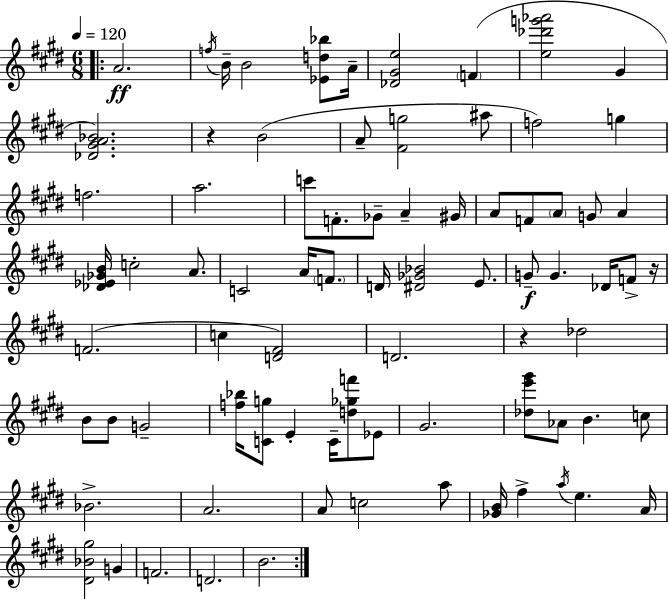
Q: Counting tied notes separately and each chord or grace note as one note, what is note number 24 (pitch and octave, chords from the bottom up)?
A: G#4